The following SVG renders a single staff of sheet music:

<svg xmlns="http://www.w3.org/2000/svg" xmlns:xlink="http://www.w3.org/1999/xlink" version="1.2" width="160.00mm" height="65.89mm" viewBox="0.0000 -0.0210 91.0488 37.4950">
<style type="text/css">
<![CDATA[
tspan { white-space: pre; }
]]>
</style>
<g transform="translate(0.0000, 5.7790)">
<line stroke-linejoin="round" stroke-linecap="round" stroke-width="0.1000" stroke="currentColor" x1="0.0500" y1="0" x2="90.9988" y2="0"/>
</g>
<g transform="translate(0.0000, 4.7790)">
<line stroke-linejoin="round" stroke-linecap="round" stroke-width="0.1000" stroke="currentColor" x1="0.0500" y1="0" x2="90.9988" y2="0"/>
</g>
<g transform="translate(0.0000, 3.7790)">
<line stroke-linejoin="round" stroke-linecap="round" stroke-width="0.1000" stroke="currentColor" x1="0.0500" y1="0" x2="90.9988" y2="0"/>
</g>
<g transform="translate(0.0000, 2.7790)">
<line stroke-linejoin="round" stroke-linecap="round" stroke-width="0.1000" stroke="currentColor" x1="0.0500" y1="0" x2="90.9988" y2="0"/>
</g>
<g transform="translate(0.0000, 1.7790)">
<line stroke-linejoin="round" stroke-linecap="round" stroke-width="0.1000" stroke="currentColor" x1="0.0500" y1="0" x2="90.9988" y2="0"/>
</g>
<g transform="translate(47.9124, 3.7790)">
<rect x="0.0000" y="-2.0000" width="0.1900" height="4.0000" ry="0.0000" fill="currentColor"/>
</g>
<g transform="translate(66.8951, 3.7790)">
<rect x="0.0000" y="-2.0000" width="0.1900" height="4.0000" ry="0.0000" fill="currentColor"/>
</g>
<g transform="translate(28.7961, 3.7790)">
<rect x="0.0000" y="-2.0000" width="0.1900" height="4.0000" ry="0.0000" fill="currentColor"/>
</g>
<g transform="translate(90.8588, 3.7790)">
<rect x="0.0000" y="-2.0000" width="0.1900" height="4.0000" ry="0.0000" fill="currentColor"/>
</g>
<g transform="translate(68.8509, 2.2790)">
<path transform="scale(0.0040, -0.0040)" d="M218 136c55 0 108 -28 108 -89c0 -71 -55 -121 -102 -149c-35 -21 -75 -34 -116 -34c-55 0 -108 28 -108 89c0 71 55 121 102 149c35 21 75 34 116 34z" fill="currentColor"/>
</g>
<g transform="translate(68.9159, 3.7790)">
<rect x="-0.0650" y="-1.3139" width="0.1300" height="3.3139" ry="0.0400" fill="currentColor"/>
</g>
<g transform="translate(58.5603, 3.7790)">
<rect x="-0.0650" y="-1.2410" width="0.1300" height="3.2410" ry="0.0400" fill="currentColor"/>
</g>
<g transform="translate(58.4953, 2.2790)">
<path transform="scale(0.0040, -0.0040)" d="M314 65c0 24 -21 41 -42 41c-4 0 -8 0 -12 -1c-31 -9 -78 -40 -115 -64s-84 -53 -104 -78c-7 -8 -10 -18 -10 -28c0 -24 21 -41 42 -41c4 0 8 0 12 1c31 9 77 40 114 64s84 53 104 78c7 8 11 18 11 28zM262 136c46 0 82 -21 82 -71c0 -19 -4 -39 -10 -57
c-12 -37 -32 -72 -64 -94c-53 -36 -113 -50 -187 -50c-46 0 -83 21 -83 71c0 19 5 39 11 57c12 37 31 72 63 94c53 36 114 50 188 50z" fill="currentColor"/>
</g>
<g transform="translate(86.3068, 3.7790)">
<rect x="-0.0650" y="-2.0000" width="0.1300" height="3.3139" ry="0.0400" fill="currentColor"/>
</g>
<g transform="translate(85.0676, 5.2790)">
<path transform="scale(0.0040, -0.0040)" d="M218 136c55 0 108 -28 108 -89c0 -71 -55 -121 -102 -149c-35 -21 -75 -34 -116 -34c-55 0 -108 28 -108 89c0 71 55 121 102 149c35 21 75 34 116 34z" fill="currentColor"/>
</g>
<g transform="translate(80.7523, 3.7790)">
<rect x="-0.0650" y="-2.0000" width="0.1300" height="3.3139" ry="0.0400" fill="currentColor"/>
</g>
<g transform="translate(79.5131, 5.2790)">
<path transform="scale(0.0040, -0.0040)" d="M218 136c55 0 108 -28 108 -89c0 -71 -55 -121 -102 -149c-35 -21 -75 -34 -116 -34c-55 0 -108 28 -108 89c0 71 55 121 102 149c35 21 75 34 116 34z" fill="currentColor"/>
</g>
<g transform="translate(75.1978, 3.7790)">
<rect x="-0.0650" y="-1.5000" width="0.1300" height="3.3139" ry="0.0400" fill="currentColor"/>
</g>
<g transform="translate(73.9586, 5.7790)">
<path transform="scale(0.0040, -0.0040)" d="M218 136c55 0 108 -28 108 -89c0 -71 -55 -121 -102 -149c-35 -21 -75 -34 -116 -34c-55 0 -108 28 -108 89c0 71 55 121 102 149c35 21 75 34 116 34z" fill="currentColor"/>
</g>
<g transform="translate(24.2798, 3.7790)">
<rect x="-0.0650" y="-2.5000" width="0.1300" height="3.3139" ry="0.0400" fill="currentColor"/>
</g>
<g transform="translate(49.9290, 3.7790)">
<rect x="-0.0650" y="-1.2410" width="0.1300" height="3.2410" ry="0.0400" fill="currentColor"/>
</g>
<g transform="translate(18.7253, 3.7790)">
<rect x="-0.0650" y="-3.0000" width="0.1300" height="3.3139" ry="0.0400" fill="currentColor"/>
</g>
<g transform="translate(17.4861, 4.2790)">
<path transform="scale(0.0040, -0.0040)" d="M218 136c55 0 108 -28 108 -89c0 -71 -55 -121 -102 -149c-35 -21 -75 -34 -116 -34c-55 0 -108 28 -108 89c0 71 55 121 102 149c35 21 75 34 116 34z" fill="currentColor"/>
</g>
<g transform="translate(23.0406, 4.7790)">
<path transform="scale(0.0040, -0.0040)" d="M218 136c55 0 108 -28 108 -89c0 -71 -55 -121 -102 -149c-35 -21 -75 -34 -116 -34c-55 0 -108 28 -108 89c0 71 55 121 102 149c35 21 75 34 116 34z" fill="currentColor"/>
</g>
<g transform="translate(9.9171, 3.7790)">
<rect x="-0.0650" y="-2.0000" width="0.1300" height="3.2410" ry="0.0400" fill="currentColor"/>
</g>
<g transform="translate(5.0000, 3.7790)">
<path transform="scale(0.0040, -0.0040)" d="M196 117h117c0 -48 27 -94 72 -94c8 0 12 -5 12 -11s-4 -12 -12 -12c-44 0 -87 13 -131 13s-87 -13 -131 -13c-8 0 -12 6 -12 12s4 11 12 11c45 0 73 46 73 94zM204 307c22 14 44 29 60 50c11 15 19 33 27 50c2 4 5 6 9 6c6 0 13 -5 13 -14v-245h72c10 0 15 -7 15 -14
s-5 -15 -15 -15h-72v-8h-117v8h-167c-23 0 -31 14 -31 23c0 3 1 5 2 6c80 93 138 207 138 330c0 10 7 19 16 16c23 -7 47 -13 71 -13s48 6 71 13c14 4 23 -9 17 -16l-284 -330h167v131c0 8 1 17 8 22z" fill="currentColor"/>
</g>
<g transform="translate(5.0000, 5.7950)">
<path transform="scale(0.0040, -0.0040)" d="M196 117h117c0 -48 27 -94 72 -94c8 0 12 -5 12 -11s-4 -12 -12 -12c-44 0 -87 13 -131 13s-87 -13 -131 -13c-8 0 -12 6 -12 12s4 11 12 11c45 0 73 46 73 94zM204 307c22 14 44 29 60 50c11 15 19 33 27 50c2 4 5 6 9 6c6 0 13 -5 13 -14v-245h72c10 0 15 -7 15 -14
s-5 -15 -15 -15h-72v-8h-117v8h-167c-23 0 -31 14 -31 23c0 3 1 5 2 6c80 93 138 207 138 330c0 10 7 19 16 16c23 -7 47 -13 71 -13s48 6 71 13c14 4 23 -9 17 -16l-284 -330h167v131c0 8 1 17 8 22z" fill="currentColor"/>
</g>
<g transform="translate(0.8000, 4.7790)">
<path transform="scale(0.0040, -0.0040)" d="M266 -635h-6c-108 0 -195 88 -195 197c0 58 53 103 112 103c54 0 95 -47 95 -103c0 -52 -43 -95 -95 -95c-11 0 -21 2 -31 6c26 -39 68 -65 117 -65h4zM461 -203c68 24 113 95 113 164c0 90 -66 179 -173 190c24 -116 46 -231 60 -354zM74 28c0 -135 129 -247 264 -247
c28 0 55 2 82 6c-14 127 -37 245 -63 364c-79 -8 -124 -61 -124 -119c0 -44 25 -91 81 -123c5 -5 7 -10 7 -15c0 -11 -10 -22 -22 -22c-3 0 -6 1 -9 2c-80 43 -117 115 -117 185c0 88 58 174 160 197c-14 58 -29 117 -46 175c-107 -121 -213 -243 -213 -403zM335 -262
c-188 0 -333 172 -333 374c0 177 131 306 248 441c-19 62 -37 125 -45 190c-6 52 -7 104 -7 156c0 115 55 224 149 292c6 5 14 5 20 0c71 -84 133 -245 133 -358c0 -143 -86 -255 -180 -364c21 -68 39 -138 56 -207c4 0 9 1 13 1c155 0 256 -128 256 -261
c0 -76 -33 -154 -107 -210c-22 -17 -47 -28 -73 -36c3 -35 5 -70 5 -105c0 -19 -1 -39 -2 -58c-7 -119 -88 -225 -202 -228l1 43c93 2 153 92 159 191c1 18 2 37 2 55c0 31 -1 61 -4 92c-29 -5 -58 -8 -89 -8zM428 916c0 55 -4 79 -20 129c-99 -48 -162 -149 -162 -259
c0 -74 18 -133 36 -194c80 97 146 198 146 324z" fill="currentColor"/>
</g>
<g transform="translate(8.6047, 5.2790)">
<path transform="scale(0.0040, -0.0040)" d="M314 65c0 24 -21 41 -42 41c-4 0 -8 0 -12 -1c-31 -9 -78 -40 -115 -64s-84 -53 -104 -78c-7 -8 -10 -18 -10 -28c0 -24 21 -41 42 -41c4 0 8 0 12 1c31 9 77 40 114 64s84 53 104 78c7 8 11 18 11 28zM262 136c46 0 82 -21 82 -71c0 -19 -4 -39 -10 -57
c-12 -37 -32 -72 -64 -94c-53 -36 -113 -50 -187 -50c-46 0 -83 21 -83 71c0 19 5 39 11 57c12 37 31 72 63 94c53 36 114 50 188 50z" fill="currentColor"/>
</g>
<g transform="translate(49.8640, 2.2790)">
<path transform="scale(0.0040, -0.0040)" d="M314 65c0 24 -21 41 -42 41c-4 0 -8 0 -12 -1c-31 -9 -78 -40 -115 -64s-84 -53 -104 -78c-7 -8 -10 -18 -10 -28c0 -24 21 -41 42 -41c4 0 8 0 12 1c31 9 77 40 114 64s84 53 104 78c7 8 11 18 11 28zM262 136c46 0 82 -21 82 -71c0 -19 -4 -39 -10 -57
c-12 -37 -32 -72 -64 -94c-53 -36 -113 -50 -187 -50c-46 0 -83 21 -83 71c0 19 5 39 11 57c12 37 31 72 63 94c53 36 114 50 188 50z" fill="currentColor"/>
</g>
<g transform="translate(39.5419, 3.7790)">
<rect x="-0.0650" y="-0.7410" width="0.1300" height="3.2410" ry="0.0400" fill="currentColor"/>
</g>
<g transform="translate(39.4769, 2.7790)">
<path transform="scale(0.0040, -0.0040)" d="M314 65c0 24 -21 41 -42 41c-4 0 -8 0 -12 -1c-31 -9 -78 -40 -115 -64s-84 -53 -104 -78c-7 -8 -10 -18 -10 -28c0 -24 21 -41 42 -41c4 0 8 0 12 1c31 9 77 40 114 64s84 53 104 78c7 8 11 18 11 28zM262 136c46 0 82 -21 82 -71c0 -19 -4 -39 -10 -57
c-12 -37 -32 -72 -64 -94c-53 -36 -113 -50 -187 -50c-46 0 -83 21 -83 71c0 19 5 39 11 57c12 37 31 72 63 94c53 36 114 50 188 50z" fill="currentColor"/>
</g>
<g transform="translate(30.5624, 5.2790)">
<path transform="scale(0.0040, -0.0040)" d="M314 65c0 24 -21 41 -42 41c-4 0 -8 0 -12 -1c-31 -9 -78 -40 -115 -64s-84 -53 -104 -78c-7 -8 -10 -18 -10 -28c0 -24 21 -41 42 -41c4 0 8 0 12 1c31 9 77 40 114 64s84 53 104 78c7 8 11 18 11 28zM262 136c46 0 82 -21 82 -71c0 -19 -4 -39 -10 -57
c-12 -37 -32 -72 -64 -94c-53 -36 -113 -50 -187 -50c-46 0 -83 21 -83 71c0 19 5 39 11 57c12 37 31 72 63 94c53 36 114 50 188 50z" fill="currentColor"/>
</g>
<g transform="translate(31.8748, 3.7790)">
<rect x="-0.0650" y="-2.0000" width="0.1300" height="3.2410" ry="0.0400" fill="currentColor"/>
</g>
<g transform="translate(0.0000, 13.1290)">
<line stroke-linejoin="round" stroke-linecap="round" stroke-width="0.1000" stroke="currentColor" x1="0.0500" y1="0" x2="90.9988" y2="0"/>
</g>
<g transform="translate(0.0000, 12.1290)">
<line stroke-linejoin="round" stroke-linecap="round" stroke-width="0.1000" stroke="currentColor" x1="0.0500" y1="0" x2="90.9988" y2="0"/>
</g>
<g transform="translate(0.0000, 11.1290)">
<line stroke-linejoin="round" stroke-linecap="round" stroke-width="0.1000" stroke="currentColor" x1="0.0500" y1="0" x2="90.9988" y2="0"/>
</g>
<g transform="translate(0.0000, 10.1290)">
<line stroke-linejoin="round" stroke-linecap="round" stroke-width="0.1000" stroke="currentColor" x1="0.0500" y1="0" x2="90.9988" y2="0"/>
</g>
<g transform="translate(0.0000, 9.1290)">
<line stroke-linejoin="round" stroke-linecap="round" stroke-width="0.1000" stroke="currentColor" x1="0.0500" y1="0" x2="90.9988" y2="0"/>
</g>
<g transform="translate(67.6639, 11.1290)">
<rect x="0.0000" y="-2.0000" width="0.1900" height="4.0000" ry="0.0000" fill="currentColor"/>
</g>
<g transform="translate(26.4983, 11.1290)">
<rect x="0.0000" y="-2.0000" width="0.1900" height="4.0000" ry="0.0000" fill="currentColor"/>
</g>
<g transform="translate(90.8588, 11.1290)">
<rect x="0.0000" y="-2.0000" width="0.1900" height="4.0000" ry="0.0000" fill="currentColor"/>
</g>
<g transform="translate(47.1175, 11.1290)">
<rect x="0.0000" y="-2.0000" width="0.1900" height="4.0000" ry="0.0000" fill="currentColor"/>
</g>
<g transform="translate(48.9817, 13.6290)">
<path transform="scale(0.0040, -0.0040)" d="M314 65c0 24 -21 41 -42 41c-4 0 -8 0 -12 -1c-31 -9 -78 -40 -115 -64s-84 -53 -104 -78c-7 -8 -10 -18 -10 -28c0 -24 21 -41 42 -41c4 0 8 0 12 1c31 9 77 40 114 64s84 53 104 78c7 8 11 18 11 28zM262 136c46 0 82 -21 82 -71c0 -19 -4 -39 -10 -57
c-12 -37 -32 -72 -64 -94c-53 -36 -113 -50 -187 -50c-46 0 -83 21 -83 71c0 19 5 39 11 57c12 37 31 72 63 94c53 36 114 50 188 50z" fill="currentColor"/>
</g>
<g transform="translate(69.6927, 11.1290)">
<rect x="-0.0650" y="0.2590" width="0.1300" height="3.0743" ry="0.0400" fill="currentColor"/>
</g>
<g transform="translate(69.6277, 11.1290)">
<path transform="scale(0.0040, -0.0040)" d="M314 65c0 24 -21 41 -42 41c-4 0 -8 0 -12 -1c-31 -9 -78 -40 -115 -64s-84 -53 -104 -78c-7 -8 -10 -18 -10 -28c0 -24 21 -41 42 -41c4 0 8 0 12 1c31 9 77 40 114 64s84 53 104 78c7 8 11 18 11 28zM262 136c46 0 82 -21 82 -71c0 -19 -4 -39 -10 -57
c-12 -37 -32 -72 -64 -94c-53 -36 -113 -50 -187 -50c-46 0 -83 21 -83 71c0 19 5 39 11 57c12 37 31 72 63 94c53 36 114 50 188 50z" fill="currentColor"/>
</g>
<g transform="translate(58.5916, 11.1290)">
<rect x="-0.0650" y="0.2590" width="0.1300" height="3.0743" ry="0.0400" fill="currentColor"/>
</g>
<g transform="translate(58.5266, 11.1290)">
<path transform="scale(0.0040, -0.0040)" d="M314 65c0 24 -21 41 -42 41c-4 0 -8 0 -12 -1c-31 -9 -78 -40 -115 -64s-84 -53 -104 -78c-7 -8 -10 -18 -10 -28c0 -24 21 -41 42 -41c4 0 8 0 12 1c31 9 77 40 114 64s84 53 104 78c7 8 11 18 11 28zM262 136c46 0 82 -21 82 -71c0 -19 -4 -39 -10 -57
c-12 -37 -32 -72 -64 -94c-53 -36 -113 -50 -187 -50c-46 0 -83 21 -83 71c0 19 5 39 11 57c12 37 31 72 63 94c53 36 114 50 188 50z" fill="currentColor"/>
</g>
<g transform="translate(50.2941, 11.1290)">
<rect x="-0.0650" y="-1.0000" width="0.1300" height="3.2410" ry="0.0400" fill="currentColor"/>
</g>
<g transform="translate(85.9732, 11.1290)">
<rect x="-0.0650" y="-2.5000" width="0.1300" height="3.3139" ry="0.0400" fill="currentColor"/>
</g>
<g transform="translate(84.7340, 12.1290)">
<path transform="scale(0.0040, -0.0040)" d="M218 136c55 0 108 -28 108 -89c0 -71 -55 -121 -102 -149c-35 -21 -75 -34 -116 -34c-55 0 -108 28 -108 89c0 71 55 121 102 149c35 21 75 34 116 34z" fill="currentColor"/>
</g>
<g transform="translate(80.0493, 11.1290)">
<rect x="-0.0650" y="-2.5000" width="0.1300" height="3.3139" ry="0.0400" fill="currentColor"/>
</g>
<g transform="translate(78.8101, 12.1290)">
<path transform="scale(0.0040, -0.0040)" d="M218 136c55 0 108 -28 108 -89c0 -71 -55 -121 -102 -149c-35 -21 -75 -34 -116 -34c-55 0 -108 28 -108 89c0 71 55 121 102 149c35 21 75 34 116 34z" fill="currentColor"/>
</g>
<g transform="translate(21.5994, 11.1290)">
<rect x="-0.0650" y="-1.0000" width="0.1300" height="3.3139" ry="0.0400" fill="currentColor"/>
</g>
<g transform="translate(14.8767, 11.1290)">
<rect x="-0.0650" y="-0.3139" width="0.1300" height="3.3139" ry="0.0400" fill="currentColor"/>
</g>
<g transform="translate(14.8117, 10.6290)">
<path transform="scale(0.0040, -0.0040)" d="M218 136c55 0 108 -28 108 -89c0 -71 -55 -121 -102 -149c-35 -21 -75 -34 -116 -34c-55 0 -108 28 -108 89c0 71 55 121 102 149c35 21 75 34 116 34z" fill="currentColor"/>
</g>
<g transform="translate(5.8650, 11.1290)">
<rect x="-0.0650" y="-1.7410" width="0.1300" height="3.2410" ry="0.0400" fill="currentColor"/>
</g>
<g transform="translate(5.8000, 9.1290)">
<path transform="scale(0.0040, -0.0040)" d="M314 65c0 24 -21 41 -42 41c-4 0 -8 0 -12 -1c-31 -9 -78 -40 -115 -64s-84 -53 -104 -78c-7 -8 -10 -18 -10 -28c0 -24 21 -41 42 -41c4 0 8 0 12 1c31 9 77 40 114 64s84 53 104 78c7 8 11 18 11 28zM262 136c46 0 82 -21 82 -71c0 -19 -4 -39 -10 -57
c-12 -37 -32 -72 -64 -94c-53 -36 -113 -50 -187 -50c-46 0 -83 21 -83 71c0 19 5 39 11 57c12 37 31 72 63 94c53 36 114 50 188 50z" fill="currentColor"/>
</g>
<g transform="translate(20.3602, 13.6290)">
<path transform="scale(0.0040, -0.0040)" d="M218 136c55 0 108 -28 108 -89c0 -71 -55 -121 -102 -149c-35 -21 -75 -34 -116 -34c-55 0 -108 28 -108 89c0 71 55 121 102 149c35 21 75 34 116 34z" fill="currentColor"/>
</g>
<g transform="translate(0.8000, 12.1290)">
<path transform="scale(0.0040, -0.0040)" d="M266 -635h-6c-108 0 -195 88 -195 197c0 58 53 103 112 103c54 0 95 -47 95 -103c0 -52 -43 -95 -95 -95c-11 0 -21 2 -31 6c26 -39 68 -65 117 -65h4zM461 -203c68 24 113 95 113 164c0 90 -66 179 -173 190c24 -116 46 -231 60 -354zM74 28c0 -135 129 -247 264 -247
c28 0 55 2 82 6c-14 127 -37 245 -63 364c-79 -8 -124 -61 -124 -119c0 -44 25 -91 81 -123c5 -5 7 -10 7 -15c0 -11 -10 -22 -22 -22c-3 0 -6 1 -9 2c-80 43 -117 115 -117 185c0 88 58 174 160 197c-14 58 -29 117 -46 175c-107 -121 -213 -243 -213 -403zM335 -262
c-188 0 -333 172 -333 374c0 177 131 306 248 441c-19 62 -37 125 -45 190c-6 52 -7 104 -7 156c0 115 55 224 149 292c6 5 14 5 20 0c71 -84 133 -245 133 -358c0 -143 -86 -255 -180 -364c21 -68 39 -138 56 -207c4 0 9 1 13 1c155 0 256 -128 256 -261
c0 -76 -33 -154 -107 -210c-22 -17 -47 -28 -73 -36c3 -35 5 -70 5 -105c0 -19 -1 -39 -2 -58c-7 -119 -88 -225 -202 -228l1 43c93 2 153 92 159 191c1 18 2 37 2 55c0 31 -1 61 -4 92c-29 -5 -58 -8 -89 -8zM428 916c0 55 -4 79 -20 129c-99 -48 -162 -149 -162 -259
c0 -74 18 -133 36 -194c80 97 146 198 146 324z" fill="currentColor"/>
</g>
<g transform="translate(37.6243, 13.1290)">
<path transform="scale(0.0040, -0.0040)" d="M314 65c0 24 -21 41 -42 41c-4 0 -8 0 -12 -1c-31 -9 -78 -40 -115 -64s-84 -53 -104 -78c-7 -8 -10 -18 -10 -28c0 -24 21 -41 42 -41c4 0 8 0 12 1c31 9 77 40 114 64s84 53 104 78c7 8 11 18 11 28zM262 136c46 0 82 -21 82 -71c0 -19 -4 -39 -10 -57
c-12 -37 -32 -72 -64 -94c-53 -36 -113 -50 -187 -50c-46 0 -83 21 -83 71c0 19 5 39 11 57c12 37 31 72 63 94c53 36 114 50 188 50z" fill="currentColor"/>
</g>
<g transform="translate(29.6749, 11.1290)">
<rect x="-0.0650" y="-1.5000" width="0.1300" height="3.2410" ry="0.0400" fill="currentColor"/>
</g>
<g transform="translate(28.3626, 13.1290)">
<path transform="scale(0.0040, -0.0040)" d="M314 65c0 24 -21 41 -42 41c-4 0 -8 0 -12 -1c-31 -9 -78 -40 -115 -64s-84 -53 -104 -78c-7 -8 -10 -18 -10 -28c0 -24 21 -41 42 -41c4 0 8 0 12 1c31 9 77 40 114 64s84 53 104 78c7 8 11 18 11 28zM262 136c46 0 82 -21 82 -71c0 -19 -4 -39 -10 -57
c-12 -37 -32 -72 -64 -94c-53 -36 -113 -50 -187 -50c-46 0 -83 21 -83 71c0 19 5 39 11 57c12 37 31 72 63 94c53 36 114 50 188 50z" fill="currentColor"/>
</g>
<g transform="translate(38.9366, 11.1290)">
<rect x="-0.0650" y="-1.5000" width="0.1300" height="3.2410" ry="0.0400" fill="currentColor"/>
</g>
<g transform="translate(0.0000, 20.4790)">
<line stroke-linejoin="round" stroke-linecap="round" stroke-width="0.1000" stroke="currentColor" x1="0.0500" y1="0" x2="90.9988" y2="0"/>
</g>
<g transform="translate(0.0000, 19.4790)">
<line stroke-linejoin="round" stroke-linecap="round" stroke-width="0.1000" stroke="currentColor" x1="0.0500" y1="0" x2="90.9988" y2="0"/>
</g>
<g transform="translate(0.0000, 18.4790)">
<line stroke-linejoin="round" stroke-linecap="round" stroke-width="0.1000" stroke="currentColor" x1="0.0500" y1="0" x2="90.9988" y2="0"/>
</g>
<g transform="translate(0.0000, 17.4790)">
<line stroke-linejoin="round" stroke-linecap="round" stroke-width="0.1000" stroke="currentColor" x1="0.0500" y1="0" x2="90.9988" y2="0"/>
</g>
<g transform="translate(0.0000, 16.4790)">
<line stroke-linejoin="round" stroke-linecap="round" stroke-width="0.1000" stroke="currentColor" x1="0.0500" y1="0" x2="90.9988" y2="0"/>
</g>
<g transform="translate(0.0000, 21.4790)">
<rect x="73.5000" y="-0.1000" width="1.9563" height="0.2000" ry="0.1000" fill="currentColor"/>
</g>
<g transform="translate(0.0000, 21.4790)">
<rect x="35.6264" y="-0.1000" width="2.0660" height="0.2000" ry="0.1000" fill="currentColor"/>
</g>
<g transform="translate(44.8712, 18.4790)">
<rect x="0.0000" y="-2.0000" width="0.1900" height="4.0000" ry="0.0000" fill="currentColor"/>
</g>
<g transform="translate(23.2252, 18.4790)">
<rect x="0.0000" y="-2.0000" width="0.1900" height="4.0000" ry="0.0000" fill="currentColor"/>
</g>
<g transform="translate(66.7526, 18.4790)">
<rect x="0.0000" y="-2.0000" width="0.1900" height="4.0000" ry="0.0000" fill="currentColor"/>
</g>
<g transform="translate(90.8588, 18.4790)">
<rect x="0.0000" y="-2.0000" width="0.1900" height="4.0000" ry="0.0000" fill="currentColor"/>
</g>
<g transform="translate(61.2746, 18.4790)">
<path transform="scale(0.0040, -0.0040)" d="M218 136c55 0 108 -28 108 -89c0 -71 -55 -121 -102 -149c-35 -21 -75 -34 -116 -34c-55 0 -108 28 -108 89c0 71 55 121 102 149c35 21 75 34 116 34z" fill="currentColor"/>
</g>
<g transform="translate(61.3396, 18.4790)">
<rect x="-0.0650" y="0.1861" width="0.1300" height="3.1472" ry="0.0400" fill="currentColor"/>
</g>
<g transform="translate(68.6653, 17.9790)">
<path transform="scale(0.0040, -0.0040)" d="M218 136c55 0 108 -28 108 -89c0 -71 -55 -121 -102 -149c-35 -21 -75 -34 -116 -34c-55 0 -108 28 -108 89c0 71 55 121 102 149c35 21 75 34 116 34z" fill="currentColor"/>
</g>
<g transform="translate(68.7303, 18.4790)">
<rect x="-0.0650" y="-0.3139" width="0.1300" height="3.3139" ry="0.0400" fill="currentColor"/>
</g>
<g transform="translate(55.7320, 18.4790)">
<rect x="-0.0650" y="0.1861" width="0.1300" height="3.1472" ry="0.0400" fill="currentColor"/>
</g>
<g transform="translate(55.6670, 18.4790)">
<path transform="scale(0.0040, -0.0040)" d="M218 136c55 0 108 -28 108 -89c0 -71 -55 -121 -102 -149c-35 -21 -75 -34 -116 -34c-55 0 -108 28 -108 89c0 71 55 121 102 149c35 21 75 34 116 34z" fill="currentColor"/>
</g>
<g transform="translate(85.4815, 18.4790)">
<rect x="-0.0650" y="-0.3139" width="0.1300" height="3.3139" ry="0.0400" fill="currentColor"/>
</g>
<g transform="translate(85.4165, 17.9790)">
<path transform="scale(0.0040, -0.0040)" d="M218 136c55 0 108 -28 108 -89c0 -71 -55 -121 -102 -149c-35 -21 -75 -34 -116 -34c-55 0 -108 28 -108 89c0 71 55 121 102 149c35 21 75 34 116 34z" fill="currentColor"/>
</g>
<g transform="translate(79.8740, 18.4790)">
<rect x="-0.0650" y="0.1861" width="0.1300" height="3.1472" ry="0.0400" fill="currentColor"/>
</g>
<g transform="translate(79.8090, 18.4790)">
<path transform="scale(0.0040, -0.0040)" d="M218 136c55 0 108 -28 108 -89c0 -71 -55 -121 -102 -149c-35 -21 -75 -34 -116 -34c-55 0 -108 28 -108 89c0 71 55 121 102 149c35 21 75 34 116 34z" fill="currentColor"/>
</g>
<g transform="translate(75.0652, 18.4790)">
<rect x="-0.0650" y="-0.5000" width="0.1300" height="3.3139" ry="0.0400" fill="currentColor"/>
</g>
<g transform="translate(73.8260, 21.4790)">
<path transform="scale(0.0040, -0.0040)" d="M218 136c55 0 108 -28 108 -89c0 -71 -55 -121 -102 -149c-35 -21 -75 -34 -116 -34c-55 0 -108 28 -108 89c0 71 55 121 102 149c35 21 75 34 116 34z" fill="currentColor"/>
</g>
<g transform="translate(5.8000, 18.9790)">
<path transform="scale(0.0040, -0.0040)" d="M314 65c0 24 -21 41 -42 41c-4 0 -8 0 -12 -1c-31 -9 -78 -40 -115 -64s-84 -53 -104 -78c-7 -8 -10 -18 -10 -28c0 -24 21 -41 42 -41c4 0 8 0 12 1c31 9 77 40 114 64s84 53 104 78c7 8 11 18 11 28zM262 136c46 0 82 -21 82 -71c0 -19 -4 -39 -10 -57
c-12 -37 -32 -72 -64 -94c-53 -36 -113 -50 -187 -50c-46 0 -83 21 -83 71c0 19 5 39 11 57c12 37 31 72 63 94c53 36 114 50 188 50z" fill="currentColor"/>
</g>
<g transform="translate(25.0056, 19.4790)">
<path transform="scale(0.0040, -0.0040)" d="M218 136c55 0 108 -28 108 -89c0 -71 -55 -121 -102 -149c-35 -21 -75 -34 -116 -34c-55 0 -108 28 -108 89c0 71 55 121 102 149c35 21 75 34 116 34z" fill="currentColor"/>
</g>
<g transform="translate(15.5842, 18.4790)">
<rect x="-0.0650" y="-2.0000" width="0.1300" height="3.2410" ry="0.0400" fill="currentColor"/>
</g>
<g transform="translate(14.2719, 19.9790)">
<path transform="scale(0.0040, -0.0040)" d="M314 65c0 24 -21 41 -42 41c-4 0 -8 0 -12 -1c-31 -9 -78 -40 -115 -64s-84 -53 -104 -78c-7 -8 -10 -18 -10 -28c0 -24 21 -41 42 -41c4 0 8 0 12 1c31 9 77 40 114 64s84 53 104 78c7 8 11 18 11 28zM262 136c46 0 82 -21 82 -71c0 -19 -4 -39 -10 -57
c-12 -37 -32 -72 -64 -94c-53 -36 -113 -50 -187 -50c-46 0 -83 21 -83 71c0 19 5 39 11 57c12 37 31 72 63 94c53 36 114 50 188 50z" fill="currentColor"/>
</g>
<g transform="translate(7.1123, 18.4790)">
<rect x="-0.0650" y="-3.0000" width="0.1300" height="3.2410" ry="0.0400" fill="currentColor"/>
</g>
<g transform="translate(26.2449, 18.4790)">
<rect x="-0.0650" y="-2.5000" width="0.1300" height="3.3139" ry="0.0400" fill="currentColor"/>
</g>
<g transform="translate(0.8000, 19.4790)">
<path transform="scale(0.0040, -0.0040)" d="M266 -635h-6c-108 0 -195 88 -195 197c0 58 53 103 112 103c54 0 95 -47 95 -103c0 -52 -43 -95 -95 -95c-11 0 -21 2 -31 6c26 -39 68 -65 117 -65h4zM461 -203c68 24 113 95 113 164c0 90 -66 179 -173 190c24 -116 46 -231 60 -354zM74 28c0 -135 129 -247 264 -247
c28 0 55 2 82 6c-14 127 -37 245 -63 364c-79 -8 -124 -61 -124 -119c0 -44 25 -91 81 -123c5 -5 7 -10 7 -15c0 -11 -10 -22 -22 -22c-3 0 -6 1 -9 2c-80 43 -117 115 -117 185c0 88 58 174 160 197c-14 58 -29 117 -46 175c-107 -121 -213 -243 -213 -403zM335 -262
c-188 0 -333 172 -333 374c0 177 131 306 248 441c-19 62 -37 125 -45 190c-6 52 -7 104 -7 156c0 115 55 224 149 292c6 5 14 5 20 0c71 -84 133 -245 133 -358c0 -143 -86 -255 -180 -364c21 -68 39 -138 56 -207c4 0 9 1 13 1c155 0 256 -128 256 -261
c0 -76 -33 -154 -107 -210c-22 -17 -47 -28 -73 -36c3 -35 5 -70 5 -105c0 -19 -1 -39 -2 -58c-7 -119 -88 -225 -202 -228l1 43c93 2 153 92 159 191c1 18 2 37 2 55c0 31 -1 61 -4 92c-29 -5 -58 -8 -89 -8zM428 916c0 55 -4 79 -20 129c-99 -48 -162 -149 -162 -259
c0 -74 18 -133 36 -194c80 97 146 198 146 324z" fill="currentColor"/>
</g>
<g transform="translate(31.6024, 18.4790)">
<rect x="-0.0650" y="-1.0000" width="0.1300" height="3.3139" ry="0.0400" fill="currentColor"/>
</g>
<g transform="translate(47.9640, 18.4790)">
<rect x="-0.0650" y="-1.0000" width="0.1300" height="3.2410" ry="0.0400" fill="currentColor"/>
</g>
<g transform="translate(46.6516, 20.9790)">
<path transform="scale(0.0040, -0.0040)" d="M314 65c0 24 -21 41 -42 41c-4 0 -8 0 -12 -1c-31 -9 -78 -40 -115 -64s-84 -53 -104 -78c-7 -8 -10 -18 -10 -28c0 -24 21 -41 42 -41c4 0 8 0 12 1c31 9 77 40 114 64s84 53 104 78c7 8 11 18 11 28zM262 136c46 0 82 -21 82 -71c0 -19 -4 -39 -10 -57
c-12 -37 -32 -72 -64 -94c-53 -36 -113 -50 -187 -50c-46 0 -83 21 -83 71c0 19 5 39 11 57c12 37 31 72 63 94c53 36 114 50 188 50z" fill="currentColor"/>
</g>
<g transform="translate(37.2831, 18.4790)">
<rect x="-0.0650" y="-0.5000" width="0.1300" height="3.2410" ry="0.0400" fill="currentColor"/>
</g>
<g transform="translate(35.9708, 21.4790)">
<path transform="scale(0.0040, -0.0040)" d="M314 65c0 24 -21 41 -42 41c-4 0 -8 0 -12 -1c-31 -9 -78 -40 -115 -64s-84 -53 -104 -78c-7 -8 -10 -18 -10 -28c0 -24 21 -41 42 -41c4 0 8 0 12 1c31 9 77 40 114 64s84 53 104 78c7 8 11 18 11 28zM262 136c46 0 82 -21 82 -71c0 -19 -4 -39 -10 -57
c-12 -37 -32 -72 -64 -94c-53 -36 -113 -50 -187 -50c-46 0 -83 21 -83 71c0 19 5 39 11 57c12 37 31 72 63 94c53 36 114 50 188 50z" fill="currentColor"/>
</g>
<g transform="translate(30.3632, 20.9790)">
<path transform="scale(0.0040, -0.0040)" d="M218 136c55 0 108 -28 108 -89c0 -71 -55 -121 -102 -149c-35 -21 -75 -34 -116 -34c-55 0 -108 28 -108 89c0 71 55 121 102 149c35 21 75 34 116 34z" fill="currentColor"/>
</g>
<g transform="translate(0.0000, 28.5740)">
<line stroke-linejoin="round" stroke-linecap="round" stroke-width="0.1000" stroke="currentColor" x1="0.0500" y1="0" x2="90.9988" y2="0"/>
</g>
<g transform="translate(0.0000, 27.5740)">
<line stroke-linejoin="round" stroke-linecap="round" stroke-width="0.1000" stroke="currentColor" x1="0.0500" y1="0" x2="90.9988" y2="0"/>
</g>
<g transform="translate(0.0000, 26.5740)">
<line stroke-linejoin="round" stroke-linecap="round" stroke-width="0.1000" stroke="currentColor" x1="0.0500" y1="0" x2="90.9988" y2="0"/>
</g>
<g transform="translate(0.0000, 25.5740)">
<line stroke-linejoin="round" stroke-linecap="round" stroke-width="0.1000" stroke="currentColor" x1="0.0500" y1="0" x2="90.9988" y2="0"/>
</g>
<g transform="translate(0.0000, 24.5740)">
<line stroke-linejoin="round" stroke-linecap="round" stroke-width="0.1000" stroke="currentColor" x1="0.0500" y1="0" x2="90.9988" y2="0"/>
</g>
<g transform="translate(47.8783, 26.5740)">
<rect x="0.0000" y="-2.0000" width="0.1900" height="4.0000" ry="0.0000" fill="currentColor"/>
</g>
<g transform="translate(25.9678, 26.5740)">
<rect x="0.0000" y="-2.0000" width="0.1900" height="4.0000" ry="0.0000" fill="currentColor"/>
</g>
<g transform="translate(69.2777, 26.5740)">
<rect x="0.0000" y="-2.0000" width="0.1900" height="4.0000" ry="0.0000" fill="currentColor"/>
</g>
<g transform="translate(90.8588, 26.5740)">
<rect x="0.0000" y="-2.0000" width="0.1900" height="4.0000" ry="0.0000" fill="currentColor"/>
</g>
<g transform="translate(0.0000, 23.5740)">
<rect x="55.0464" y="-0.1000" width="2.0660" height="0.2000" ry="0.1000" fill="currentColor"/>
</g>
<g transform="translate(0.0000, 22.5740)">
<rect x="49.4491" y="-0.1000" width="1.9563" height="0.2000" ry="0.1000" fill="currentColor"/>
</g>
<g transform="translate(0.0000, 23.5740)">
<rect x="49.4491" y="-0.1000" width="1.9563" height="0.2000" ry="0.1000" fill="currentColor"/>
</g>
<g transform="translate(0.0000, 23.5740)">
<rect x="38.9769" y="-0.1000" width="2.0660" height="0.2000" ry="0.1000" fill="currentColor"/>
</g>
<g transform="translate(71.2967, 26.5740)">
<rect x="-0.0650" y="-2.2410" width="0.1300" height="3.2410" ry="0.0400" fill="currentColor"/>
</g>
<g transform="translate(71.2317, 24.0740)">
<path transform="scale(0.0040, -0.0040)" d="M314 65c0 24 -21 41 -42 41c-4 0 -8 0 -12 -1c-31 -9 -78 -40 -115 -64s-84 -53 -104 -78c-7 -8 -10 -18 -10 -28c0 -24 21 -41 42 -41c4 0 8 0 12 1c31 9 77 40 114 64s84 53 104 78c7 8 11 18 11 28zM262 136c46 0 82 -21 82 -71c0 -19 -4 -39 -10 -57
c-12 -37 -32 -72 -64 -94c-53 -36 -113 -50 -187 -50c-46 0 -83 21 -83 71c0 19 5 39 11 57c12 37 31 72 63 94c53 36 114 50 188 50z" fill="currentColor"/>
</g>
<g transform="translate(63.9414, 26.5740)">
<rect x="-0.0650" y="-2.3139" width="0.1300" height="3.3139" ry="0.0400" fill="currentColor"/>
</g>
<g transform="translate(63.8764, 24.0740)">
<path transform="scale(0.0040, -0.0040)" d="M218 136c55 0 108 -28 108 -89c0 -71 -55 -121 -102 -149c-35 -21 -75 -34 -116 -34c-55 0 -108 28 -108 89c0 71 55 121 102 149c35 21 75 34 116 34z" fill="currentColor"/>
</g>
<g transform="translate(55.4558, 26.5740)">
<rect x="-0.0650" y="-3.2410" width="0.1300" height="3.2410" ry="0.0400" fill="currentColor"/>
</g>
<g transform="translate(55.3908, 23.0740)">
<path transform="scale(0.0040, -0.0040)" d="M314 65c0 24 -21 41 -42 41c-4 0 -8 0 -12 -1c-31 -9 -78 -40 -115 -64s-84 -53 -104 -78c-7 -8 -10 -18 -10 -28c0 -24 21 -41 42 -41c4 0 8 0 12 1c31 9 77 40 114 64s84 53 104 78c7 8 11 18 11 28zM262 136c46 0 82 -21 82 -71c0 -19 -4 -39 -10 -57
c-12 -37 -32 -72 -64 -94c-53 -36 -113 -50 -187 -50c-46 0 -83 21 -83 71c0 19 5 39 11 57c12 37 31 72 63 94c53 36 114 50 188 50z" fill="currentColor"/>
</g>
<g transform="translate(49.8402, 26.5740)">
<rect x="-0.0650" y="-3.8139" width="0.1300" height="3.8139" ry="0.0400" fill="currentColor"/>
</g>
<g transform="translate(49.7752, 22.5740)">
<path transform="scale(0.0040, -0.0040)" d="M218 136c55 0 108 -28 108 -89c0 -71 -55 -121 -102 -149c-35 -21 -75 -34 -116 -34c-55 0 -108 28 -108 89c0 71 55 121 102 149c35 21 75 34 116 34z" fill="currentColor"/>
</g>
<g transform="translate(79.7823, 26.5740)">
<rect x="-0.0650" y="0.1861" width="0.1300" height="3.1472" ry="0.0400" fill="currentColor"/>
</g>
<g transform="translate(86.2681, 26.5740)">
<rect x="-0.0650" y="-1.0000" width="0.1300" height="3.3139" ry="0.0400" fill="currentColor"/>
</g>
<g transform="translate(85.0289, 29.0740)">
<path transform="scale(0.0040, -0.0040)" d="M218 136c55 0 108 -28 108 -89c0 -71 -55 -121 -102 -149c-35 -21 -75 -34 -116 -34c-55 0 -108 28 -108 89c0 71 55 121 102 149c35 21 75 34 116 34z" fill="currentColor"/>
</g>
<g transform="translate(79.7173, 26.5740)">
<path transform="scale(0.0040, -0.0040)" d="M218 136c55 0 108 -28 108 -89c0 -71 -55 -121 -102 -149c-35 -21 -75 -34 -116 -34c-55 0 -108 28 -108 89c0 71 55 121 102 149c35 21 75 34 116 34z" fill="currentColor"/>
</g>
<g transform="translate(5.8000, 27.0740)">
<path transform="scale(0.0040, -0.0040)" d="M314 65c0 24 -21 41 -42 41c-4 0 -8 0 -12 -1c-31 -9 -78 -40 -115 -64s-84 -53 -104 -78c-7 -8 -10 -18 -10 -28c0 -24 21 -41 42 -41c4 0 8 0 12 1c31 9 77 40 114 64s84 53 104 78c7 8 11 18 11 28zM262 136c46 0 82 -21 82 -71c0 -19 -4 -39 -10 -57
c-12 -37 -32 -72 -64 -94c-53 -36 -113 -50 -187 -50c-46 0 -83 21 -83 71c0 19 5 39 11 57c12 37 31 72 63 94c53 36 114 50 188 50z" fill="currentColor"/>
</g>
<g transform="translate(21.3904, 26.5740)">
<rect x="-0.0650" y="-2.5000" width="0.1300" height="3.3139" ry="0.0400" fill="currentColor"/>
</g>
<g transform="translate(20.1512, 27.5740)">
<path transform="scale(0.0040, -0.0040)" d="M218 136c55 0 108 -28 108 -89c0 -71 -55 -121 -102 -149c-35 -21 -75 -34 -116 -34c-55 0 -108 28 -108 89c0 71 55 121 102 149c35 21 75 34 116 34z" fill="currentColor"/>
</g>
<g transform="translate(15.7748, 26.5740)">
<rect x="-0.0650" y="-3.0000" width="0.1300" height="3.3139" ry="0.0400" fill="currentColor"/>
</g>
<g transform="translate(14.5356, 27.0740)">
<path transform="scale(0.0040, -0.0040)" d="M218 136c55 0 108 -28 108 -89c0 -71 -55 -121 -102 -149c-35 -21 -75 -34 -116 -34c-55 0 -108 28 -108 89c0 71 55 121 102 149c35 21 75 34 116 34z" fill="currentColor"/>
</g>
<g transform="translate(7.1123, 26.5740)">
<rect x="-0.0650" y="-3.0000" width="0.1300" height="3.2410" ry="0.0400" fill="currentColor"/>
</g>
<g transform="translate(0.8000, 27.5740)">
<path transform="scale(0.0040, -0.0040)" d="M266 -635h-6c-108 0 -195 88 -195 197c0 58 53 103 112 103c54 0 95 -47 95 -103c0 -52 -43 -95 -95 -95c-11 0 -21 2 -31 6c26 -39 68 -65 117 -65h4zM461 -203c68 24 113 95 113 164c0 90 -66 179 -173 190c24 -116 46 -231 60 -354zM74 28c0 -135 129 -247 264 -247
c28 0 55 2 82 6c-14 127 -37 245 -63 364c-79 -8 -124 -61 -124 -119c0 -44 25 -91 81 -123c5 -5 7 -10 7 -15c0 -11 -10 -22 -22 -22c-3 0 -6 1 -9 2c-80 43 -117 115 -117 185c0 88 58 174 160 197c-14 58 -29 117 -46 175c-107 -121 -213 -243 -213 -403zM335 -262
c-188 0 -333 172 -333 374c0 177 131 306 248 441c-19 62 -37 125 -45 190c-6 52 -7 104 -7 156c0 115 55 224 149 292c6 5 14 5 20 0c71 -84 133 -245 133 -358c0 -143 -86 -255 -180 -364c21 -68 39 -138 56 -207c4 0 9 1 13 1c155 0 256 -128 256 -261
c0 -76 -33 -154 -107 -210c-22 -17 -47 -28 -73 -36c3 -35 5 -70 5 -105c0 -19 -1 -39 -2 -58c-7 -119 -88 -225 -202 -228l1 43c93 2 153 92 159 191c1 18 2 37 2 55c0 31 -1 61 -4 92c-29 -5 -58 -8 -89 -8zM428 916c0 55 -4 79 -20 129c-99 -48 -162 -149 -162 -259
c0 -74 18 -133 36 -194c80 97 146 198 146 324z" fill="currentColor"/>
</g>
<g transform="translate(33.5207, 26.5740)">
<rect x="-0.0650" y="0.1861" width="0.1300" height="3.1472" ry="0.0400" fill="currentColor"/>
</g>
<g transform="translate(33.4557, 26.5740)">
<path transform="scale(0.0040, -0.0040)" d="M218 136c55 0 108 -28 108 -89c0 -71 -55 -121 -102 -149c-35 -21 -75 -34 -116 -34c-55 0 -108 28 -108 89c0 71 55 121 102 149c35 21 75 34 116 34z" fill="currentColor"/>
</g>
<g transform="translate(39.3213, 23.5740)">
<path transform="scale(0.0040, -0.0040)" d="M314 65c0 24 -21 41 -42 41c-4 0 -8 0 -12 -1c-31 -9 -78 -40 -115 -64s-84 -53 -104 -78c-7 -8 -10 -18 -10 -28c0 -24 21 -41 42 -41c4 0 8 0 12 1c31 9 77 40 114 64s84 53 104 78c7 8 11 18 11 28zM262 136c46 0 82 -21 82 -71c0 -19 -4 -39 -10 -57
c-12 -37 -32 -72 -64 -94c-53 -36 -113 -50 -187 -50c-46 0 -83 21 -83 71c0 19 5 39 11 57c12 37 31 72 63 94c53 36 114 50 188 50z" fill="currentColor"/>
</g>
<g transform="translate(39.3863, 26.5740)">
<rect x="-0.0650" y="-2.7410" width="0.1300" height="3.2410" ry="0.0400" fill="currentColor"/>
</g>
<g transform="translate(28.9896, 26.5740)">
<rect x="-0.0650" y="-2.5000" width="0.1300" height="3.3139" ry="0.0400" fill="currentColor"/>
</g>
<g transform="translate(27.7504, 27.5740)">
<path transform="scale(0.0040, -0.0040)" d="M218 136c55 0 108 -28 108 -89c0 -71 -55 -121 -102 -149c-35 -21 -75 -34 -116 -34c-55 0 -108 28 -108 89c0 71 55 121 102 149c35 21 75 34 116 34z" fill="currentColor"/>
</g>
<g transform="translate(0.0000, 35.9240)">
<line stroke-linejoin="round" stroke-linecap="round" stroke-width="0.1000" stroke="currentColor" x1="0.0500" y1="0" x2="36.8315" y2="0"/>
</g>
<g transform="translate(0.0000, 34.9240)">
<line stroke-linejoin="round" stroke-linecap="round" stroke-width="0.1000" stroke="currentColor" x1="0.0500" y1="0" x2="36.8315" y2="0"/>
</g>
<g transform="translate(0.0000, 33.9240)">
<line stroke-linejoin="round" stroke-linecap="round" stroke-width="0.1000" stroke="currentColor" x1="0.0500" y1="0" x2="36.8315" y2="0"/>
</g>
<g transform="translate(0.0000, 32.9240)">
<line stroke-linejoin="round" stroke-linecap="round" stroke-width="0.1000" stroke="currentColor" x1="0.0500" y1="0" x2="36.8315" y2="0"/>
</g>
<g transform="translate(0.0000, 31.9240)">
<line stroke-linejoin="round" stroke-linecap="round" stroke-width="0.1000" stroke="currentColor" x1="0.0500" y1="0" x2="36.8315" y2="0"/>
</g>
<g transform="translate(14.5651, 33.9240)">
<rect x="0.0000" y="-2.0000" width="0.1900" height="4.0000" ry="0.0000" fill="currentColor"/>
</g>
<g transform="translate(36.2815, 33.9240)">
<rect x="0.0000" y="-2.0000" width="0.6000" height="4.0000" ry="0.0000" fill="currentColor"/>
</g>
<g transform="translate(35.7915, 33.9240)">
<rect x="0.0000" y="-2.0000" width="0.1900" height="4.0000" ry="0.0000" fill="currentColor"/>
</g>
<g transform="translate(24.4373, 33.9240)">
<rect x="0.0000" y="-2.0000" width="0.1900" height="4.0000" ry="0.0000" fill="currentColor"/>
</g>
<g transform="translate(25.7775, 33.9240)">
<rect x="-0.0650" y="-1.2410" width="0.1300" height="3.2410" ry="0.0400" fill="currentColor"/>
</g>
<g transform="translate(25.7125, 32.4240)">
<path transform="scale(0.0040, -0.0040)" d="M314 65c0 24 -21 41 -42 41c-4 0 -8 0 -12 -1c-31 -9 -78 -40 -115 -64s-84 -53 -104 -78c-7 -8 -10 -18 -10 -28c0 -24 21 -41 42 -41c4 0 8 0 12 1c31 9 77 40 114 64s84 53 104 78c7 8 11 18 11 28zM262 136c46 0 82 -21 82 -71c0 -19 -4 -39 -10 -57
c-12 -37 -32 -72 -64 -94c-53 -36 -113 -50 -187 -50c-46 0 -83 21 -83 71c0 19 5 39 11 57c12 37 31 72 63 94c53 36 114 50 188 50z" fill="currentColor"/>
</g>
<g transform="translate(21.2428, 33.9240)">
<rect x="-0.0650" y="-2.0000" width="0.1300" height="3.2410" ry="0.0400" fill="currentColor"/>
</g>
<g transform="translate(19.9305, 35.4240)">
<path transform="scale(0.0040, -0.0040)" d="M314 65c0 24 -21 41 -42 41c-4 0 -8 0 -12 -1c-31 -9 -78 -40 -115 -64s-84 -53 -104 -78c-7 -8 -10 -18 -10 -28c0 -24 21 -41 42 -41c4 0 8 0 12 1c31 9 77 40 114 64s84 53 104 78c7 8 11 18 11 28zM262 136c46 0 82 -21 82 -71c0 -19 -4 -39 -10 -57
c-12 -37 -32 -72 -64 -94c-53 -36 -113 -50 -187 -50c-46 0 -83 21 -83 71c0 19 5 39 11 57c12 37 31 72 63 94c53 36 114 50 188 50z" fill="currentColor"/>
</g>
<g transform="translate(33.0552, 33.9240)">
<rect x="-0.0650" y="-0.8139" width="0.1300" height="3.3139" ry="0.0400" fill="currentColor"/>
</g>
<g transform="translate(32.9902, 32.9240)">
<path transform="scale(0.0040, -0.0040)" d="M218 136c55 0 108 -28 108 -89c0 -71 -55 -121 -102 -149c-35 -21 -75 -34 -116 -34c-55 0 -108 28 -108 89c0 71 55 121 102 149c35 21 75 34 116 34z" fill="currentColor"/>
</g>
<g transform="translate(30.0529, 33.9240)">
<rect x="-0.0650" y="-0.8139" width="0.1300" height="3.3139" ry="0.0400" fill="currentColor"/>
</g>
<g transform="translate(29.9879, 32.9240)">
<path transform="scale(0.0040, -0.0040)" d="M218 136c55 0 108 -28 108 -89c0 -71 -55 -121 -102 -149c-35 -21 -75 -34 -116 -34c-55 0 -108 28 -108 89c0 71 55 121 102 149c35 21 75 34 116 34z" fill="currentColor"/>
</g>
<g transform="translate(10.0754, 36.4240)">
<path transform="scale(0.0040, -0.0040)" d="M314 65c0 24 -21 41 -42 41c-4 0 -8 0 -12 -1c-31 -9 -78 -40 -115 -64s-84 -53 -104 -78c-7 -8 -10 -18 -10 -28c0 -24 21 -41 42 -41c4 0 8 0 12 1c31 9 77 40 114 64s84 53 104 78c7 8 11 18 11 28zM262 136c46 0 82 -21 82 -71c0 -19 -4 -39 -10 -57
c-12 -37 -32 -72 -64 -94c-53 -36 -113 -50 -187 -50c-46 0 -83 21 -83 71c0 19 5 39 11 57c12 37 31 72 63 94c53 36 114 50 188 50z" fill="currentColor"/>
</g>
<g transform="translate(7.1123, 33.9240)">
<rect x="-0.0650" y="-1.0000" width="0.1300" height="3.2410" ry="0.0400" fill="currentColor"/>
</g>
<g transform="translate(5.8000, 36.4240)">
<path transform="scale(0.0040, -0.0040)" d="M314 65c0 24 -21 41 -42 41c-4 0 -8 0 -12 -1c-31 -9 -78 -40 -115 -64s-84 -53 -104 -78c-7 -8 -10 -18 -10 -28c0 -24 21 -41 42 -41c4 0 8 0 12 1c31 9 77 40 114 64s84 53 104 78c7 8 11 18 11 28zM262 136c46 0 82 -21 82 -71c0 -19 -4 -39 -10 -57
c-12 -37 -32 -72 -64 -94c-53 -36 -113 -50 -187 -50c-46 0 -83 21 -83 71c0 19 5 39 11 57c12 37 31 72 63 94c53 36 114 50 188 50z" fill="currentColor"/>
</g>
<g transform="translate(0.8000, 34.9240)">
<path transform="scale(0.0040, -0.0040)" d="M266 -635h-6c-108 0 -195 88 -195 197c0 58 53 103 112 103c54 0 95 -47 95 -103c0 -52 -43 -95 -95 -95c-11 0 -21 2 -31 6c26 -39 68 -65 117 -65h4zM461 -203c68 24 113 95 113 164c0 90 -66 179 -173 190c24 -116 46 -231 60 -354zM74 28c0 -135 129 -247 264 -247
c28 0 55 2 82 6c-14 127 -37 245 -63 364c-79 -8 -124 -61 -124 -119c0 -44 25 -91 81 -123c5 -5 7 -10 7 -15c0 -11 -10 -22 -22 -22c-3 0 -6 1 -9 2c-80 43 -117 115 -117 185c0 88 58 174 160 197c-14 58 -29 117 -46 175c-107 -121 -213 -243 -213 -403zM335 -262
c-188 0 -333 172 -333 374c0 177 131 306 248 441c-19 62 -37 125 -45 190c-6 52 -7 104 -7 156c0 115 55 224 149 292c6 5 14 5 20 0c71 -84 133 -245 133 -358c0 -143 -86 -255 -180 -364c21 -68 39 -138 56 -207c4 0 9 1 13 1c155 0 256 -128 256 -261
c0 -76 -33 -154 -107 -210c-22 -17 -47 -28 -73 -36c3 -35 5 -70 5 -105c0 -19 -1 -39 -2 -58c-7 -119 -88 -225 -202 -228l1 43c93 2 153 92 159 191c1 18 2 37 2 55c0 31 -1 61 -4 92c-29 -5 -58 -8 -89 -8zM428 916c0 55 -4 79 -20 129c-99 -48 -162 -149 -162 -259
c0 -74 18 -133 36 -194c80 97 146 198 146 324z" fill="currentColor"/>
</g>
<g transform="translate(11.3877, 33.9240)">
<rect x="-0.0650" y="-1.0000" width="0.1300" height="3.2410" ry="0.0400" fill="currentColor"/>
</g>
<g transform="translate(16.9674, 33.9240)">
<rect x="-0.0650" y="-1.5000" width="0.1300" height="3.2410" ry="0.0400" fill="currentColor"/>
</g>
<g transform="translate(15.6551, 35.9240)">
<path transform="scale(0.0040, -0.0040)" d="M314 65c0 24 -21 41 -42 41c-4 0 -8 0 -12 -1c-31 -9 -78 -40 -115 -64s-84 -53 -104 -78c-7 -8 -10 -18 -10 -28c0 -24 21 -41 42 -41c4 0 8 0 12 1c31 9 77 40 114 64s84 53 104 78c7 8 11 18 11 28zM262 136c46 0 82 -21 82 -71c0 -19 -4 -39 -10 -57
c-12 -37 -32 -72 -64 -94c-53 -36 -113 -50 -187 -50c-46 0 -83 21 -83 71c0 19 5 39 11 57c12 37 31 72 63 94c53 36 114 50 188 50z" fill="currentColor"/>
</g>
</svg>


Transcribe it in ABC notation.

X:1
T:
M:4/4
L:1/8
K:C
F4 A2 G2 | F4 d4 | e4 e4 | e2 E2 F2 F2 |
f4 c2 D2 | E4 E4 | D4 B4 | B4 G2 G2 |
A4 F4 | G2 D2 C4 | D4 B2 B2 | c2 C2 B2 c2 |
A4 A2 G2 | G2 B2 a4 | c'2 b4 g2 | g4 B2 D2 |
D4 D4 | E4 F4 | e4 d2 d2 |]